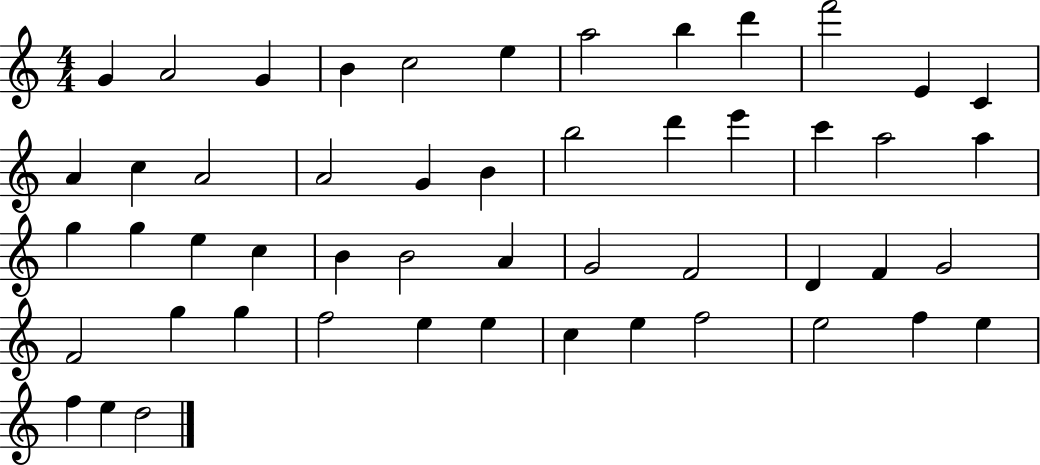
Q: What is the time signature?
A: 4/4